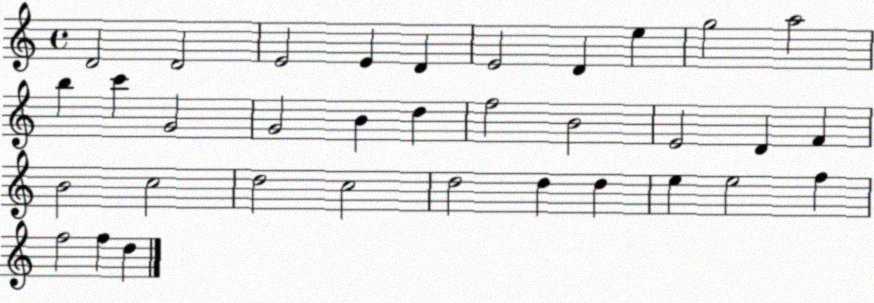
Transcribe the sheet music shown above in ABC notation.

X:1
T:
M:C
L:1/8
K:C
D4 D4 | E4 E2 D2 | E4 D2 e2 | g4 a4 |
b2 c'2 G4 | G4 B2 d2 | f4 B4 | E4 D2 F2 |
B4 c4 | d4 c4 | d4 d2 d2 | e2 e4 f2 |
f4 f2 d2 |]